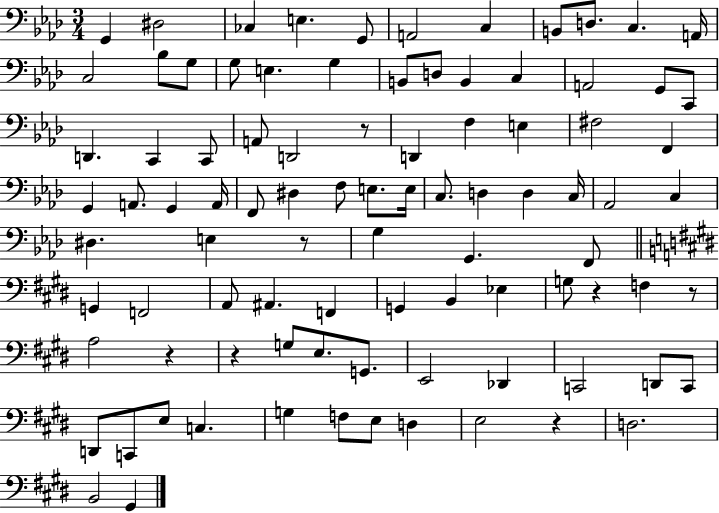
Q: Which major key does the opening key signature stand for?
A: Ab major